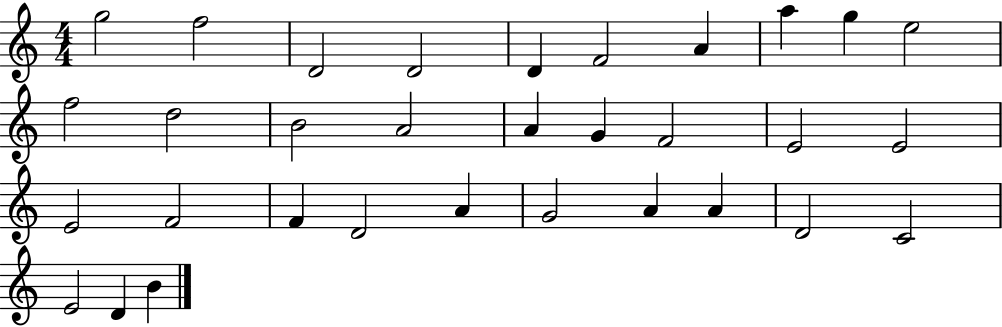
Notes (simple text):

G5/h F5/h D4/h D4/h D4/q F4/h A4/q A5/q G5/q E5/h F5/h D5/h B4/h A4/h A4/q G4/q F4/h E4/h E4/h E4/h F4/h F4/q D4/h A4/q G4/h A4/q A4/q D4/h C4/h E4/h D4/q B4/q